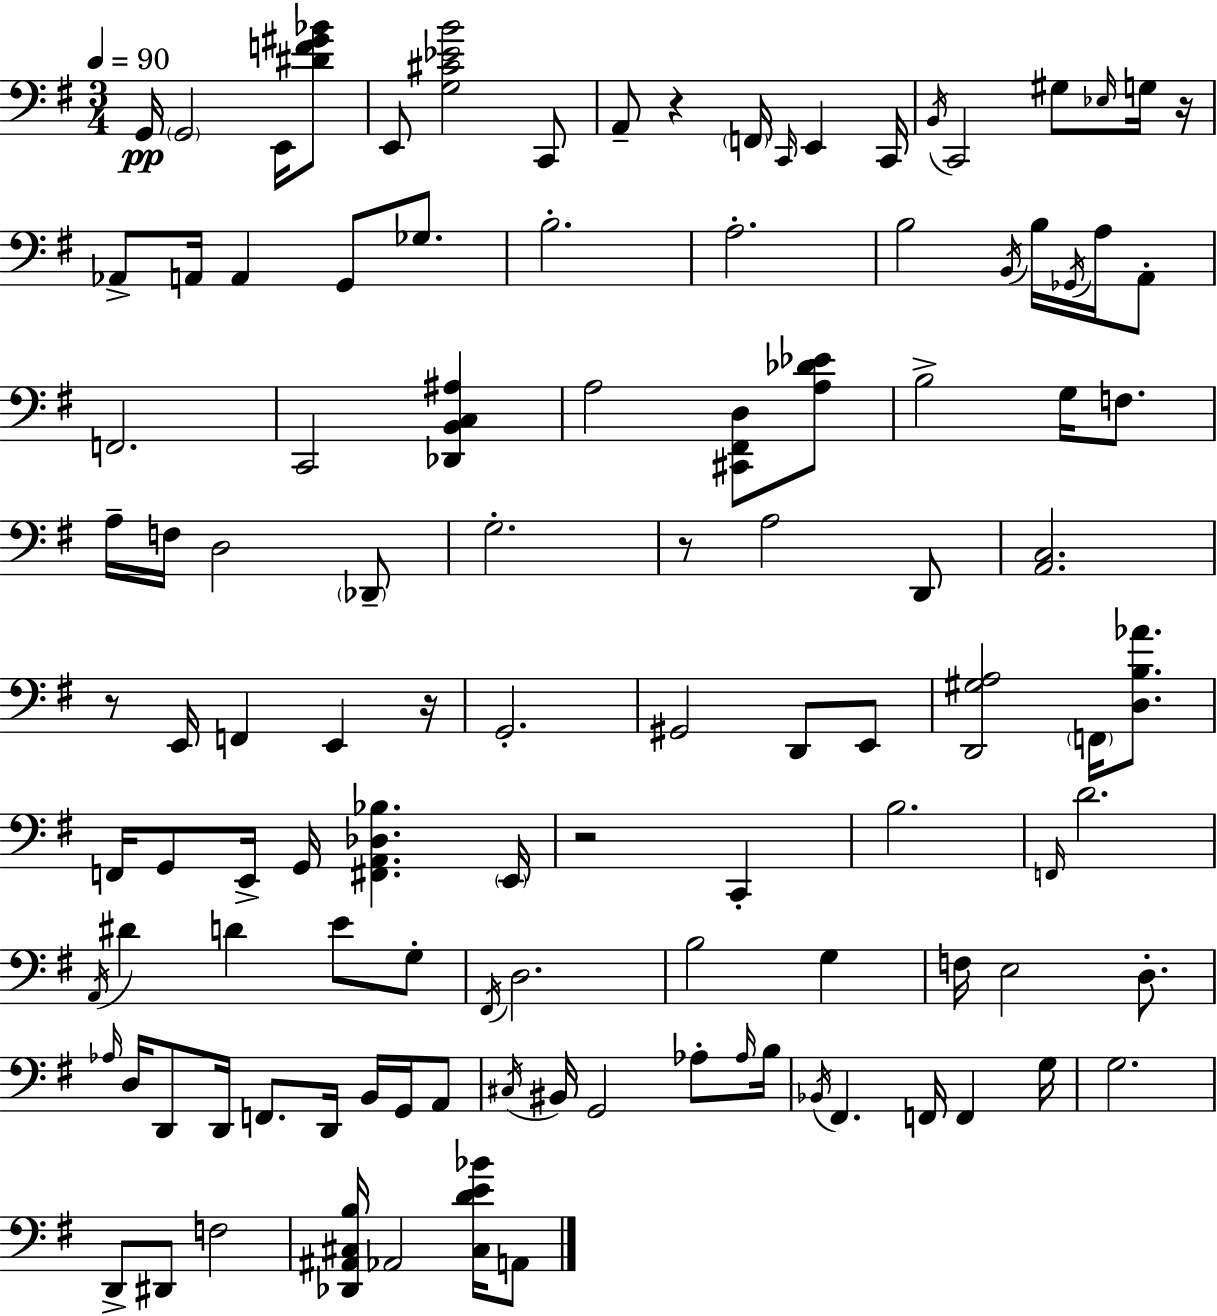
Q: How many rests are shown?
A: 6